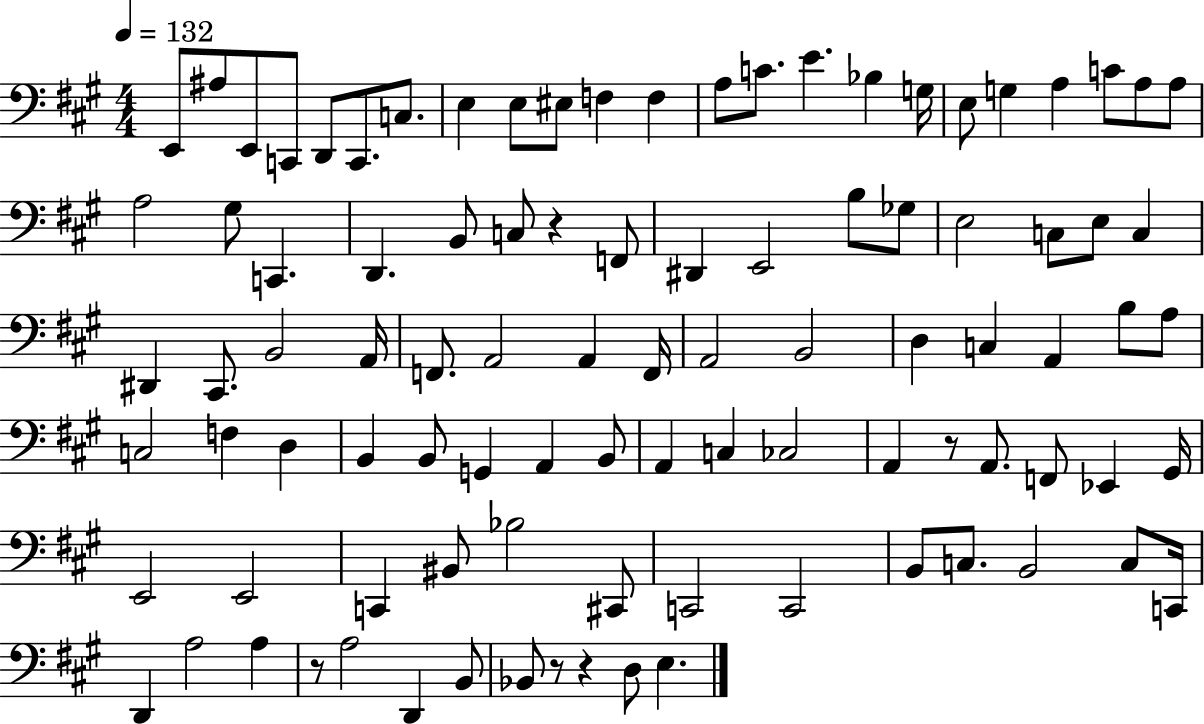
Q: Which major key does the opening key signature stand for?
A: A major